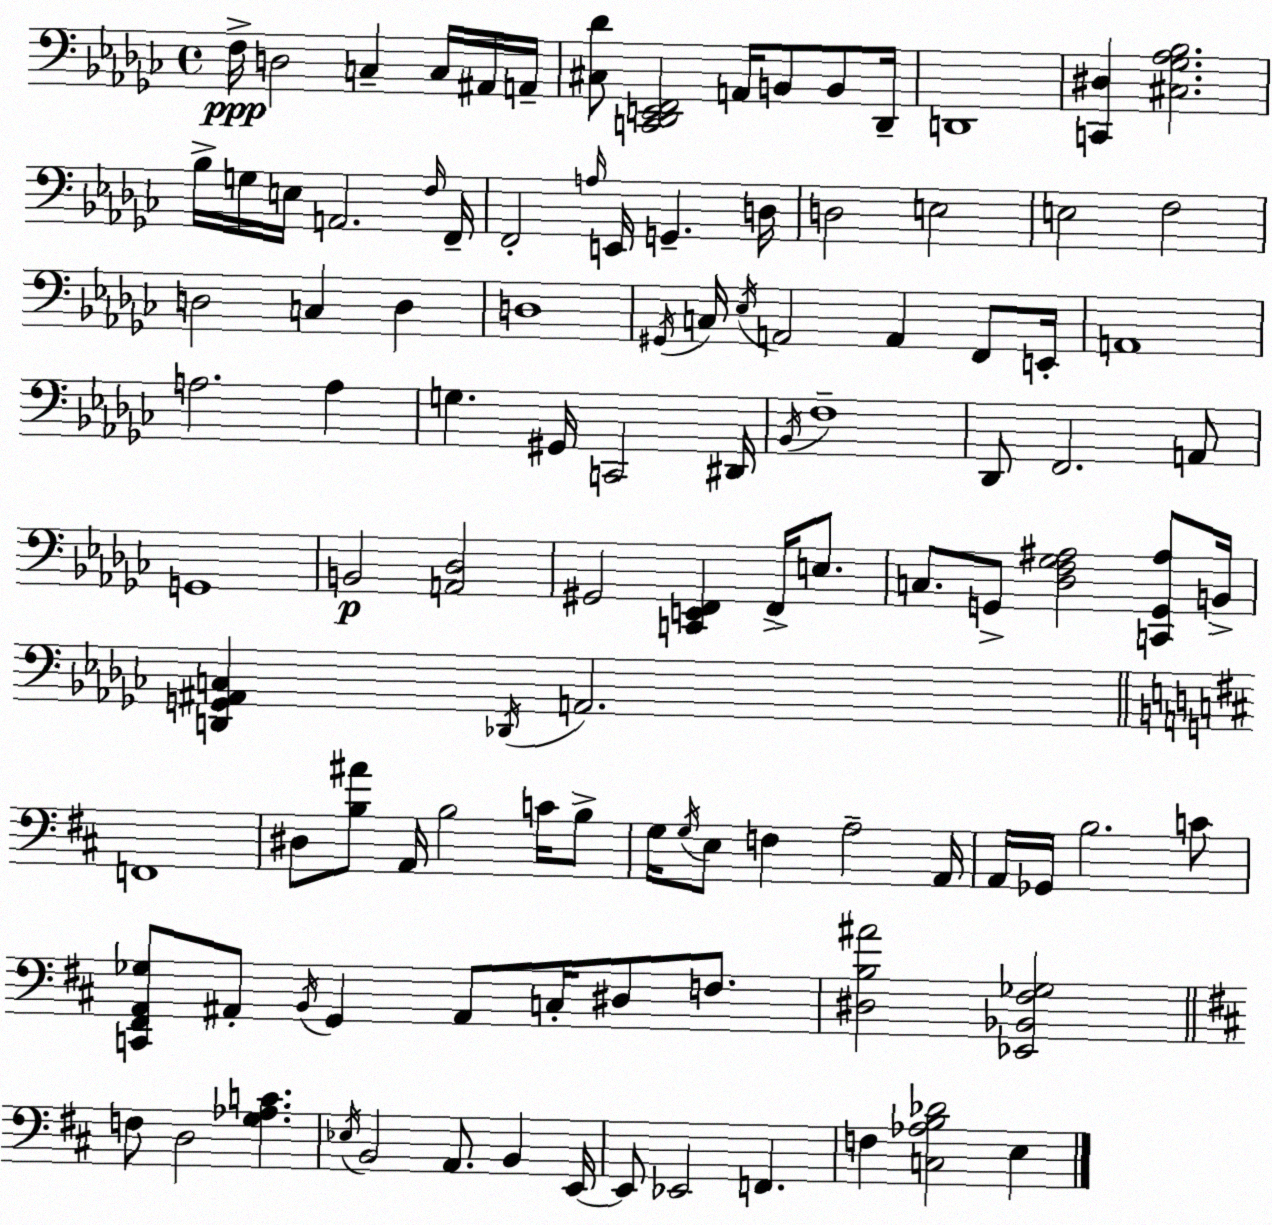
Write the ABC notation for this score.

X:1
T:
M:C
L:1/8
K:Ebm clef=bass
!ppp!!accent!F,/2 =D,4 !tenuto!=C,2 =C,/2 ^A,,/2 !tenuto!=A,,/2 | [^C,D] [=C,,D,,=E,,F,,]4 =A,,/2 =B,, =B,, !tenuto!D,,/2 | =D,,8 | [=C,,^D,]2 [^C,G,A,B,]6 |
!accent!B,/2 =G,/2 =E,/2 =A,,6 {F,/2} !tenuto!F,,/2 | .F,,4 {=A,/2} =E,,/2 !tenuto!=G,,3 =D,/2 | =D,4 =E,4 | =E,4 F,4 |
=D,4 =C,2 =D,2 | =D,8 | {/^G,,/2} =C,/2 {/E,/2} =A,,4 =A,,2 F,, .=E,,/2 | =A,,8 |
=A,6 =A,2 | =G,3 ^G,,/2 =C,,4 ^D,,/2 | {/B,,/2} !tenuto!F,8 | D,, F,,6 =A,, |
=G,,8 | !p!=B,,4 [=A,,D,]4 | ^G,,4 [=C,,=E,,F,,]2 !accent!F,,/2 =E,3/2 | =C,3/2 !accent!=G,, [D,F,_G,^A,]4 [=C,,=G,,^A,] !accent!=B,,/2 |
[=D,,=G,,^A,,=C,]2 {/_D,,/2} =A,,6 ||
K:Bm clef=bass
=F,,8 | ^D, [B,^A] =A,,/2 B,4 =C/2 !accent!B, | G,/2 {/G,/2} E, =F,2 !tenuto!A,4 A,,/2 | A,,/2 _G,,/2 B,6 =C |
[=C,,F,,A,,_G,] .^A,, {/B,,/2} =G,,2 ^A,, .=C,/2 ^D, =F,3/2 | [^D,B,^A]4 [_E,,_B,,F,_G,]4 ||
K:D clef=bass
=F, D,4 [G,_A,=C]3 | {/_E,/2} B,,4 A,,3/2 B,,2 =E,,/2- | E,, _E,,4 =F,,3 | =F,2 [=C,_A,B,_D]4 E,2 |]